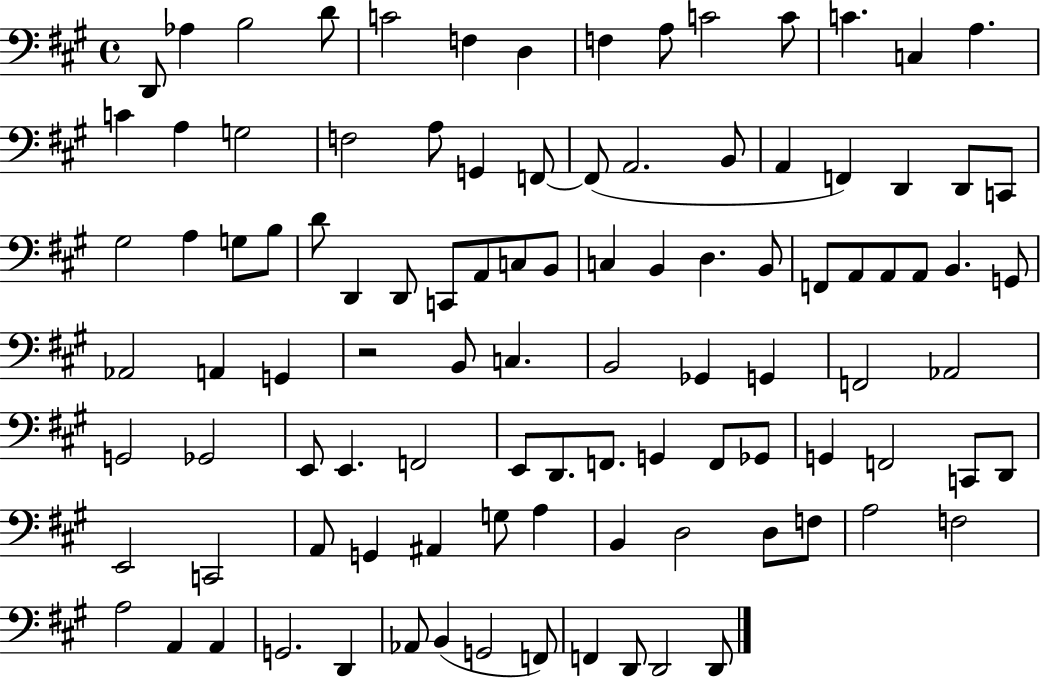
{
  \clef bass
  \time 4/4
  \defaultTimeSignature
  \key a \major
  d,8 aes4 b2 d'8 | c'2 f4 d4 | f4 a8 c'2 c'8 | c'4. c4 a4. | \break c'4 a4 g2 | f2 a8 g,4 f,8~ | f,8( a,2. b,8 | a,4 f,4) d,4 d,8 c,8 | \break gis2 a4 g8 b8 | d'8 d,4 d,8 c,8 a,8 c8 b,8 | c4 b,4 d4. b,8 | f,8 a,8 a,8 a,8 b,4. g,8 | \break aes,2 a,4 g,4 | r2 b,8 c4. | b,2 ges,4 g,4 | f,2 aes,2 | \break g,2 ges,2 | e,8 e,4. f,2 | e,8 d,8. f,8. g,4 f,8 ges,8 | g,4 f,2 c,8 d,8 | \break e,2 c,2 | a,8 g,4 ais,4 g8 a4 | b,4 d2 d8 f8 | a2 f2 | \break a2 a,4 a,4 | g,2. d,4 | aes,8 b,4( g,2 f,8) | f,4 d,8 d,2 d,8 | \break \bar "|."
}